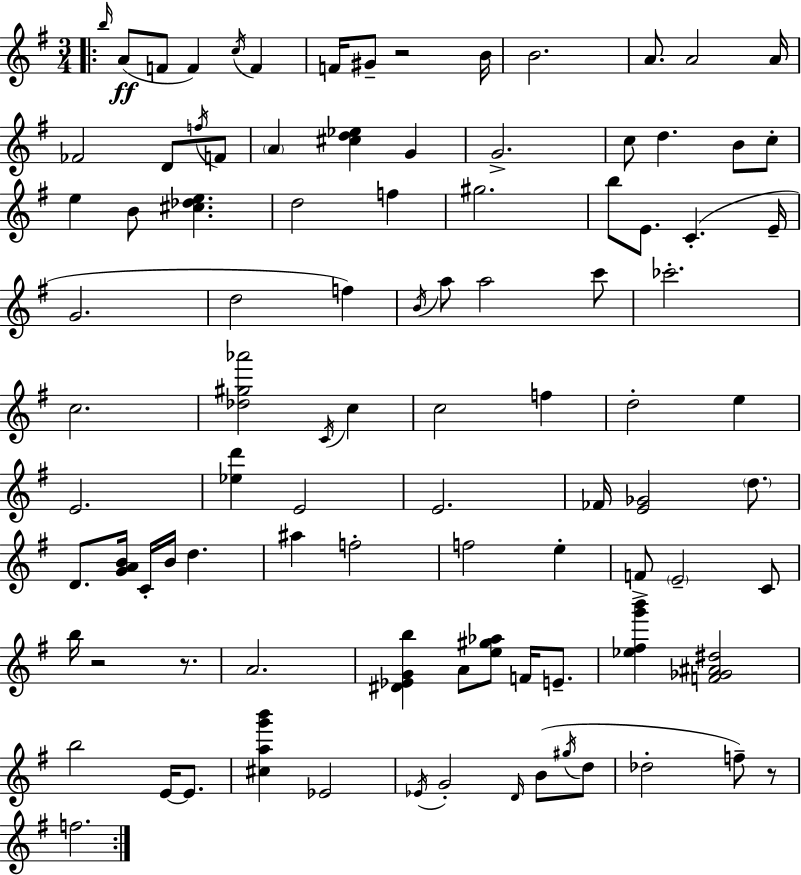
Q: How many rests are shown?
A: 4